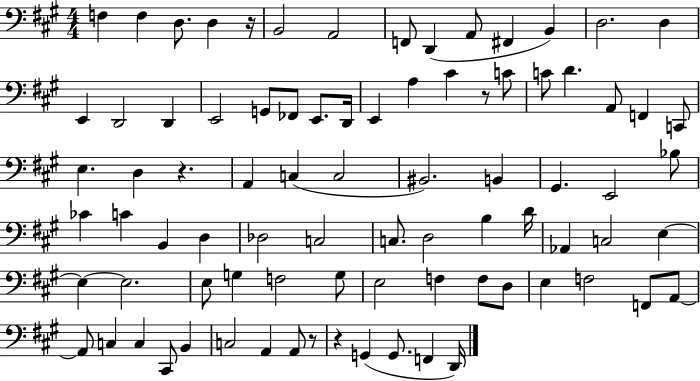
F3/q F3/q D3/e. D3/q R/s B2/h A2/h F2/e D2/q A2/e F#2/q B2/q D3/h. D3/q E2/q D2/h D2/q E2/h G2/e Fb2/e E2/e. D2/s E2/q A3/q C#4/q R/e C4/e C4/e D4/q. A2/e F2/q C2/e E3/q. D3/q R/q. A2/q C3/q C3/h B#2/h. B2/q G#2/q. E2/h Bb3/e Cb4/q C4/q B2/q D3/q Db3/h C3/h C3/e. D3/h B3/q D4/s Ab2/q C3/h E3/q E3/q E3/h. E3/e G3/q F3/h G3/e E3/h F3/q F3/e D3/e E3/q F3/h F2/e A2/e A2/e C3/q C3/q C#2/e B2/q C3/h A2/q A2/e R/e R/q G2/q G2/e. F2/q D2/s